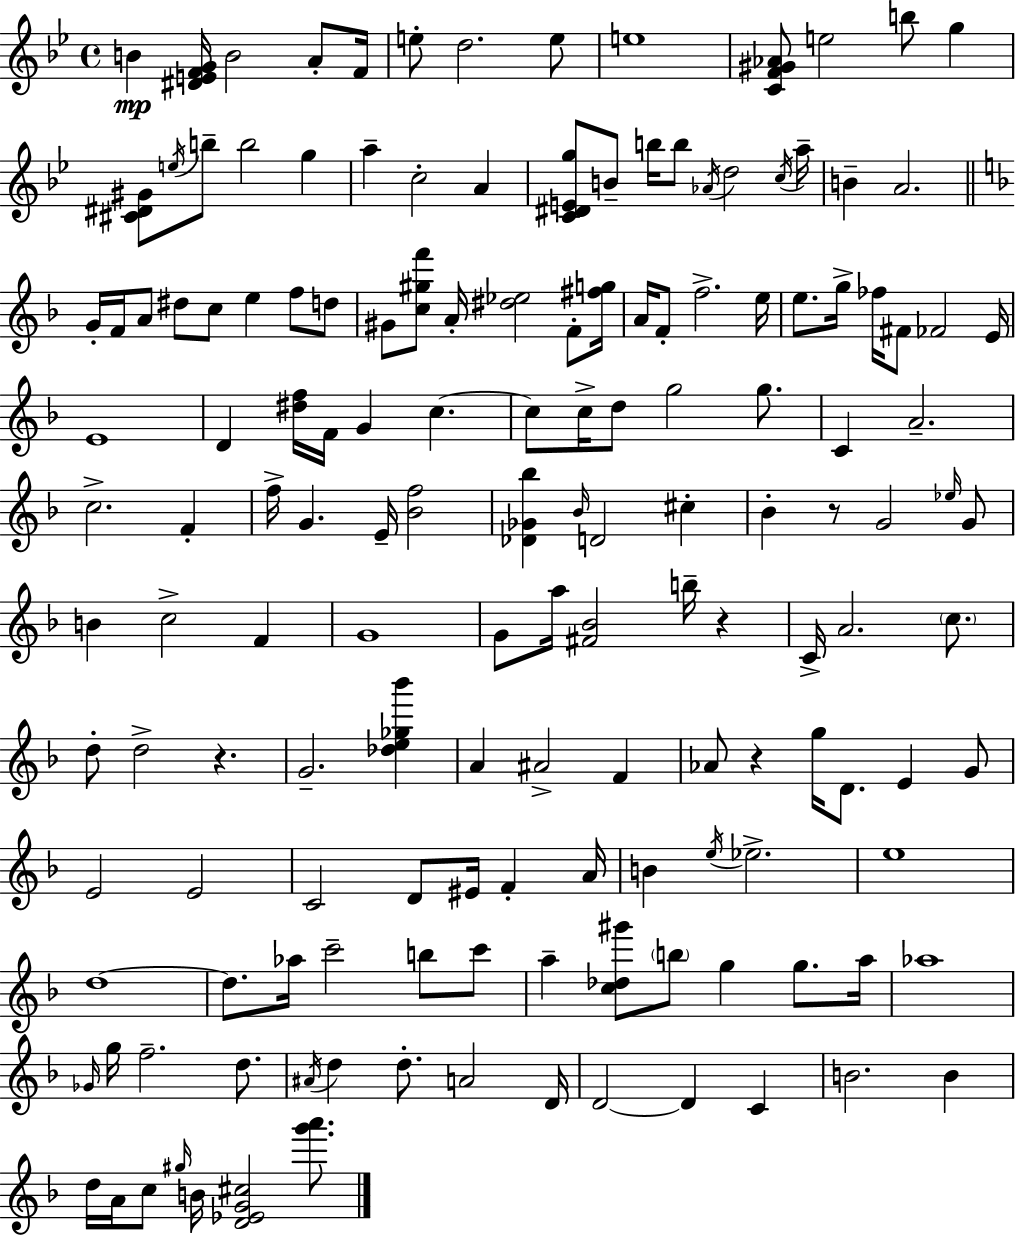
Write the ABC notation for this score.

X:1
T:
M:C
L:1/8
K:Bb
!mp!=B2 [^D=EFG]/2 =B4 .A F/2 | .=e d6 =e | =e8 | [CF^G_A] =e4 =b =g2 |
[^C^D^G] {/=e/2} !tenuto!=b =b4 =g2 | !tenuto!a2 .c4 A2 | [C^D=Eg] !tenuto!=B =b/2 =b {/_A/2} =d4 {/c/2} !tenuto!=a/2 | !tenuto!=B2 A6 ||
K:F
.G/2 F/2 A ^d c e2 f =d | ^G [c^gf'] .A/2 [^d_e]4 .F [^f=g]/2 | A/2 .F !accent!f6 e/2 | e3/2 !accent!g/2 _f/2 ^F _F4 E/2 |
E8 | D2 [^df]/2 F/2 G2 c3- | c !accent!c/2 d g4 g3/2 | C2 !tenuto!A6 |
!accent!c6 .F2 | !accent!f/2 G3 !tenuto!E/2 [Bf]4 | [_D_Gb]2 {B/2} =D4 .^c2 | .B2 z G4 {_e/2} G |
=B2 !accent!c4 F2 | G8 | G a/2 [^FB]4 !tenuto!=b/2 z2 | !accent!C/2 A6 c3/2 |
.d !accent!d4 z3 | !tenuto!G6 [_de_gb']2 | A2 !accent!^A4 F2 | _A z2 g/2 D3/2 E2 G |
E4 E4 | C4 D ^E/2 .F2 A/2 | =B2 {/e/2} !accent!_e6 | e8 |
d8- | d3/2 _a/2 !tenuto!c'4 =b c' | !tenuto!a2 [c_d^g'] =b =g2 =g3/2 a/2 | _a8 |
{_G/2} =g/2 !tenuto!f6 d3/2 | {/^A/2} d2 .d3/2 =A4 D/2 | D4- D2 C2 | =B6 =B2 |
d/2 A/2 c {^g/2} =B/2 [D_E=G^c]4 [=g'a']3/2 |]